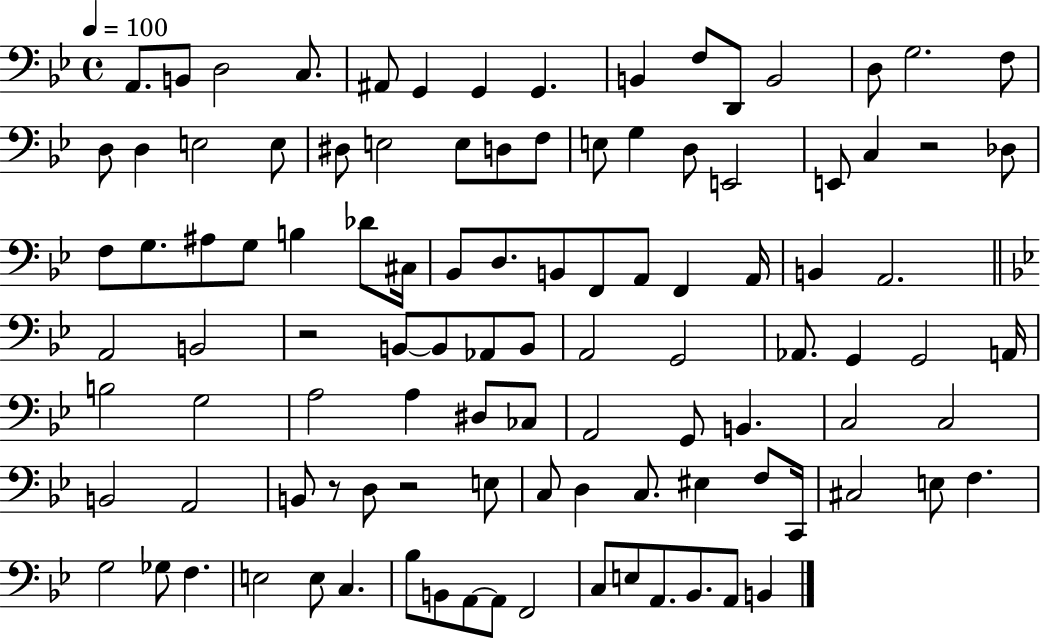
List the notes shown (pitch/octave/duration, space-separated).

A2/e. B2/e D3/h C3/e. A#2/e G2/q G2/q G2/q. B2/q F3/e D2/e B2/h D3/e G3/h. F3/e D3/e D3/q E3/h E3/e D#3/e E3/h E3/e D3/e F3/e E3/e G3/q D3/e E2/h E2/e C3/q R/h Db3/e F3/e G3/e. A#3/e G3/e B3/q Db4/e C#3/s Bb2/e D3/e. B2/e F2/e A2/e F2/q A2/s B2/q A2/h. A2/h B2/h R/h B2/e B2/e Ab2/e B2/e A2/h G2/h Ab2/e. G2/q G2/h A2/s B3/h G3/h A3/h A3/q D#3/e Cb3/e A2/h G2/e B2/q. C3/h C3/h B2/h A2/h B2/e R/e D3/e R/h E3/e C3/e D3/q C3/e. E#3/q F3/e C2/s C#3/h E3/e F3/q. G3/h Gb3/e F3/q. E3/h E3/e C3/q. Bb3/e B2/e A2/e A2/e F2/h C3/e E3/e A2/e. Bb2/e. A2/e B2/q